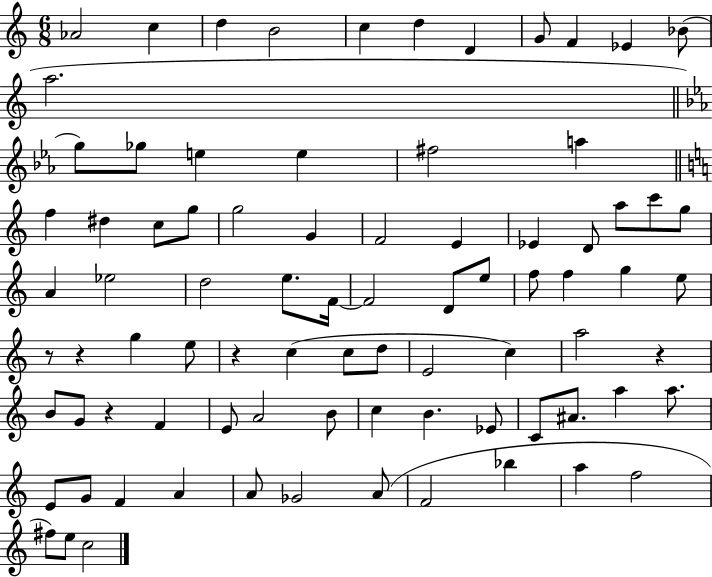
X:1
T:
M:6/8
L:1/8
K:C
_A4 c2 | d2 B4 | c2 d2 D2 | G F2 _E2 (_B |
a6 ||
K:Eb
g) _g =e2 =e2 | ^f4 =a2 ||
K:Am
f2 ^d2 c g | g4 G2 | F4 E2 | _E2 D a c' g |
A2 _e4 | d4 e3/2 F/2- | F4 D e | f f2 g2 e |
z z2 g2 e | z2 (c2 c d | E4 c2) | a4 z2 |
B G z2 F2 | E A4 B | c2 B3 _E | C ^A3/2 =a2 =a3/2 |
E G F2 A2 | A _G4 (A | F4 _b2 | a2 f4 |
^f) e c4 |]